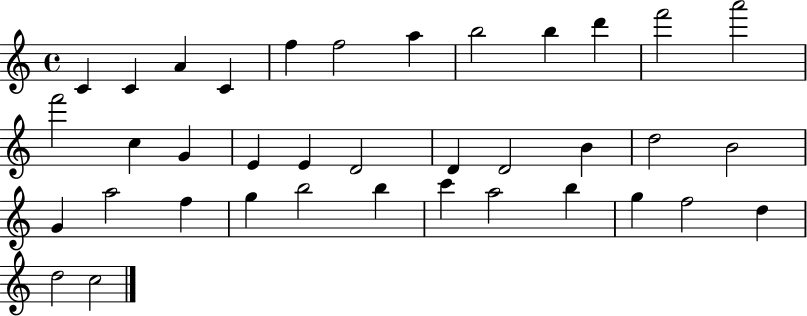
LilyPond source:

{
  \clef treble
  \time 4/4
  \defaultTimeSignature
  \key c \major
  c'4 c'4 a'4 c'4 | f''4 f''2 a''4 | b''2 b''4 d'''4 | f'''2 a'''2 | \break f'''2 c''4 g'4 | e'4 e'4 d'2 | d'4 d'2 b'4 | d''2 b'2 | \break g'4 a''2 f''4 | g''4 b''2 b''4 | c'''4 a''2 b''4 | g''4 f''2 d''4 | \break d''2 c''2 | \bar "|."
}